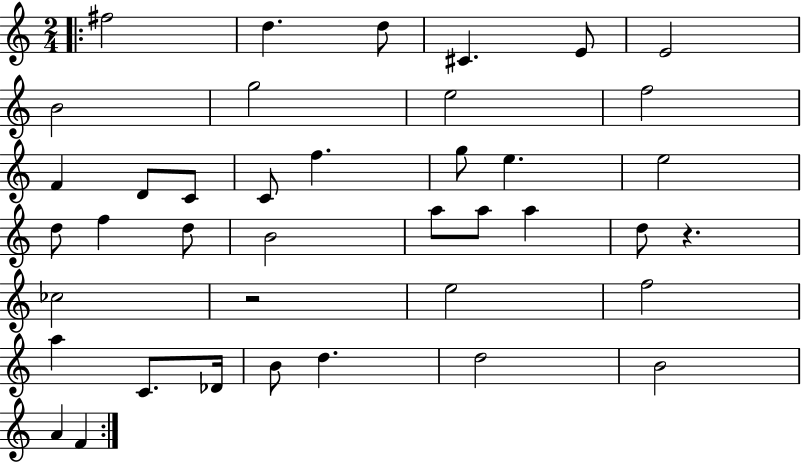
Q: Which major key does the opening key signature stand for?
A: C major